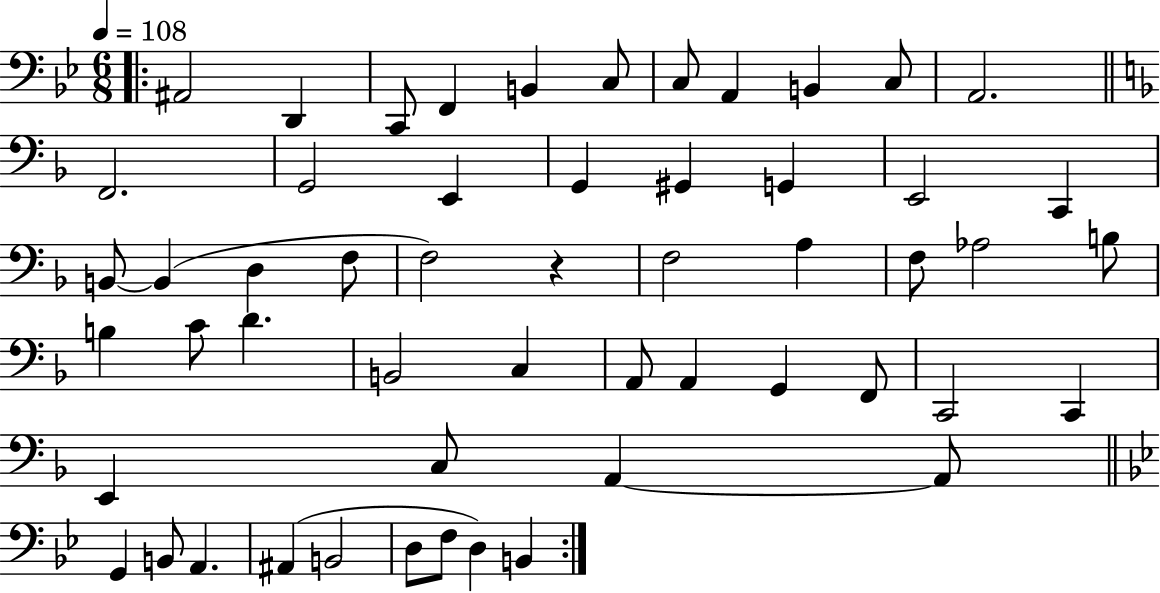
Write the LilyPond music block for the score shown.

{
  \clef bass
  \numericTimeSignature
  \time 6/8
  \key bes \major
  \tempo 4 = 108
  \repeat volta 2 { \bar ".|:" ais,2 d,4 | c,8 f,4 b,4 c8 | c8 a,4 b,4 c8 | a,2. | \break \bar "||" \break \key f \major f,2. | g,2 e,4 | g,4 gis,4 g,4 | e,2 c,4 | \break b,8~ b,4( d4 f8 | f2) r4 | f2 a4 | f8 aes2 b8 | \break b4 c'8 d'4. | b,2 c4 | a,8 a,4 g,4 f,8 | c,2 c,4 | \break e,4 c8 a,4~ a,8 | \bar "||" \break \key bes \major g,4 b,8 a,4. | ais,4( b,2 | d8 f8 d4) b,4 | }
}